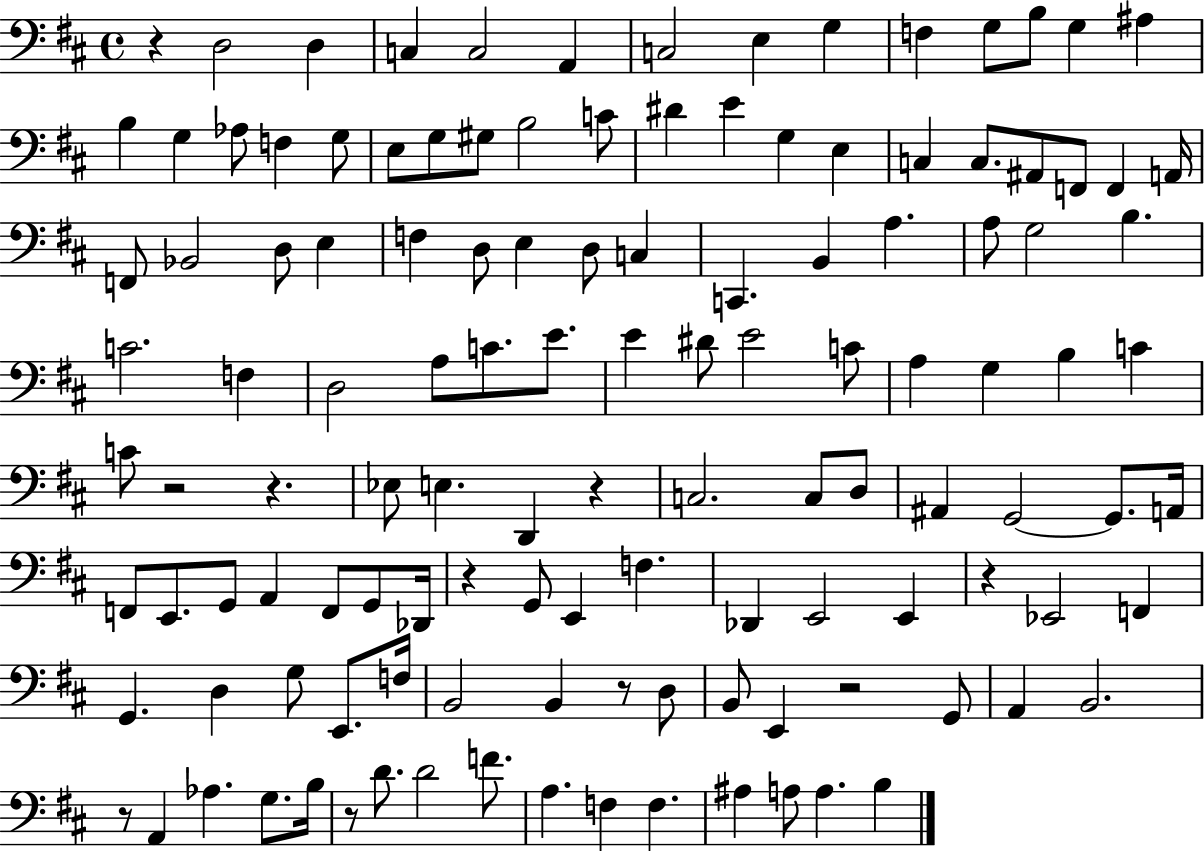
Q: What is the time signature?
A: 4/4